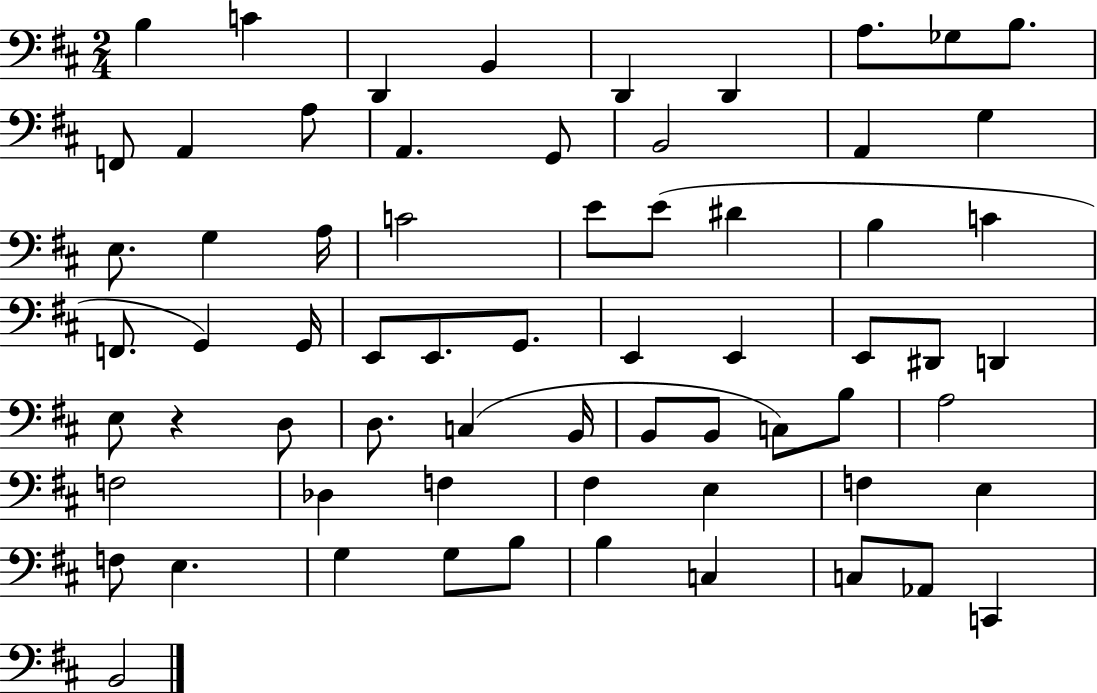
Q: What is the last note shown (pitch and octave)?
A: B2